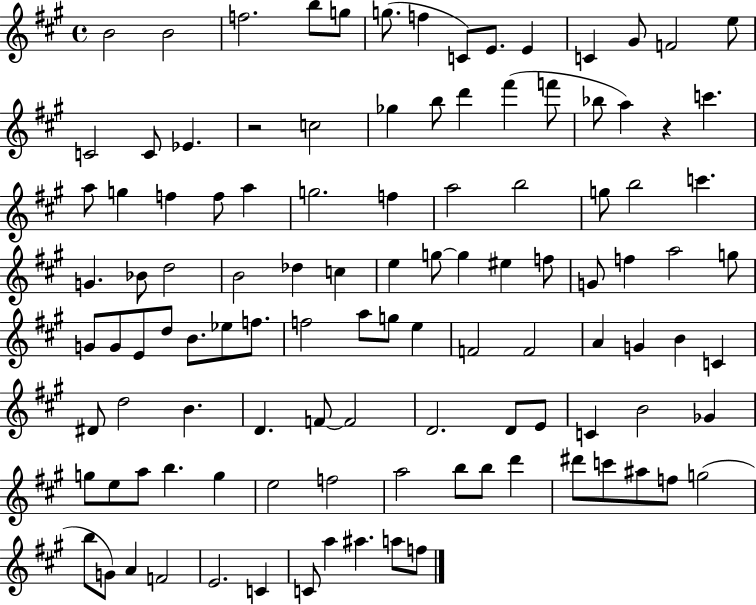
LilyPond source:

{
  \clef treble
  \time 4/4
  \defaultTimeSignature
  \key a \major
  b'2 b'2 | f''2. b''8 g''8 | g''8.( f''4 c'8) e'8. e'4 | c'4 gis'8 f'2 e''8 | \break c'2 c'8 ees'4. | r2 c''2 | ges''4 b''8 d'''4 fis'''4( f'''8 | bes''8 a''4) r4 c'''4. | \break a''8 g''4 f''4 f''8 a''4 | g''2. f''4 | a''2 b''2 | g''8 b''2 c'''4. | \break g'4. bes'8 d''2 | b'2 des''4 c''4 | e''4 g''8~ g''4 eis''4 f''8 | g'8 f''4 a''2 g''8 | \break g'8 g'8 e'8 d''8 b'8. ees''8 f''8. | f''2 a''8 g''8 e''4 | f'2 f'2 | a'4 g'4 b'4 c'4 | \break dis'8 d''2 b'4. | d'4. f'8~ f'2 | d'2. d'8 e'8 | c'4 b'2 ges'4 | \break g''8 e''8 a''8 b''4. g''4 | e''2 f''2 | a''2 b''8 b''8 d'''4 | dis'''8 c'''8 ais''8 f''8 g''2( | \break b''8 g'8) a'4 f'2 | e'2. c'4 | c'8 a''4 ais''4. a''8 f''8 | \bar "|."
}